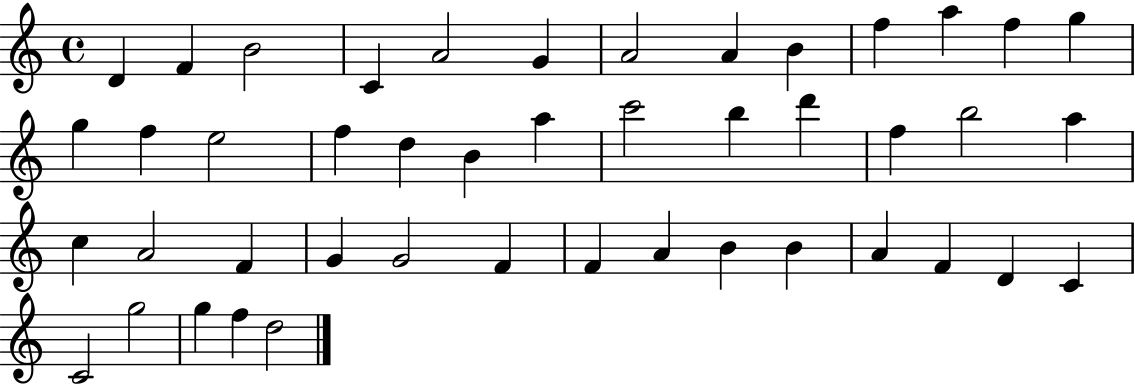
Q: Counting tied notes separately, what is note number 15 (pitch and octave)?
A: F5